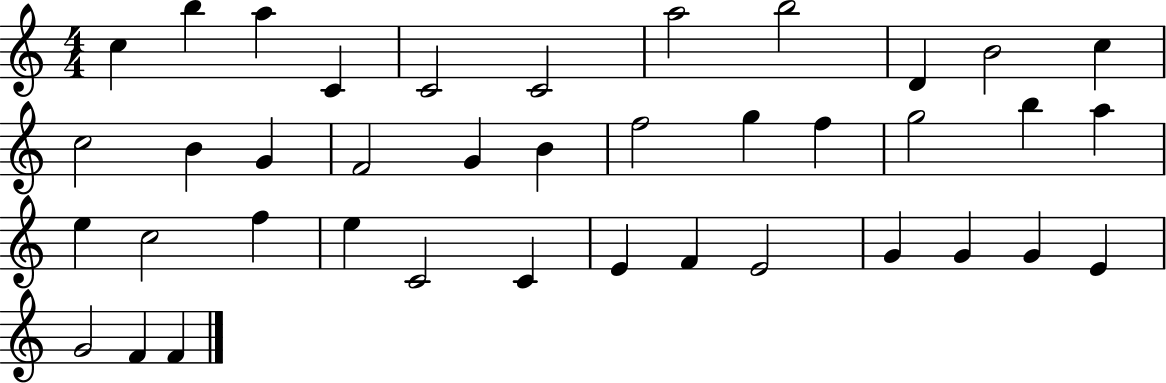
C5/q B5/q A5/q C4/q C4/h C4/h A5/h B5/h D4/q B4/h C5/q C5/h B4/q G4/q F4/h G4/q B4/q F5/h G5/q F5/q G5/h B5/q A5/q E5/q C5/h F5/q E5/q C4/h C4/q E4/q F4/q E4/h G4/q G4/q G4/q E4/q G4/h F4/q F4/q